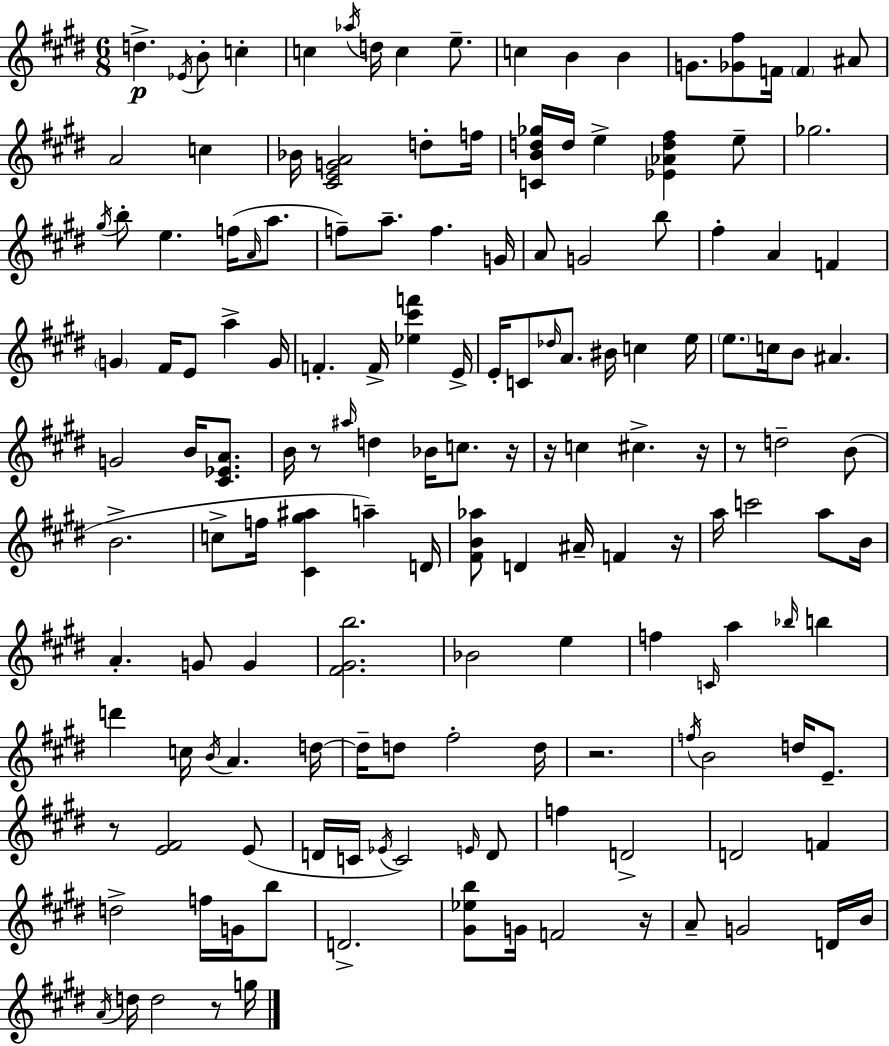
D5/q. {Eb4/s} B4/e C5/q C5/q {Ab5/s} D5/s C5/q E5/e. C5/q B4/q B4/q G4/e. [Gb4,F#5]/e F4/s F4/q A#4/e A4/h C5/q Bb4/s [C#4,E4,G4,A4]/h D5/e F5/s [C4,B4,D5,Gb5]/s D5/s E5/q [Eb4,Ab4,D5,F#5]/q E5/e Gb5/h. {G#5/s} B5/e E5/q. F5/s {A4/s} A5/e. F5/e A5/e. F5/q. G4/s A4/e G4/h B5/e F#5/q A4/q F4/q G4/q F#4/s E4/e A5/q G4/s F4/q. F4/s [Eb5,C#6,F6]/q E4/s E4/s C4/e {Db5/s} A4/e. B#4/s C5/q E5/s E5/e. C5/s B4/e A#4/q. G4/h B4/s [C#4,Eb4,A4]/e. B4/s R/e {A#5/s} D5/q Bb4/s C5/e. R/s R/s C5/q C#5/q. R/s R/e D5/h B4/e B4/h. C5/e F5/s [C#4,G#5,A#5]/q A5/q D4/s [F#4,B4,Ab5]/e D4/q A#4/s F4/q R/s A5/s C6/h A5/e B4/s A4/q. G4/e G4/q [F#4,G#4,B5]/h. Bb4/h E5/q F5/q {C4/s} A5/q {Bb5/s} B5/q D6/q C5/s {B4/s} A4/q. D5/s D5/s D5/e F#5/h D5/s R/h. {F5/s} B4/h D5/s E4/e. R/e [E4,F#4]/h E4/e D4/s C4/s {Eb4/s} C4/h {E4/s} D4/e F5/q D4/h D4/h F4/q D5/h F5/s G4/s B5/e D4/h. [G#4,Eb5,B5]/e G4/s F4/h R/s A4/e G4/h D4/s B4/s {A4/s} D5/s D5/h R/e G5/s